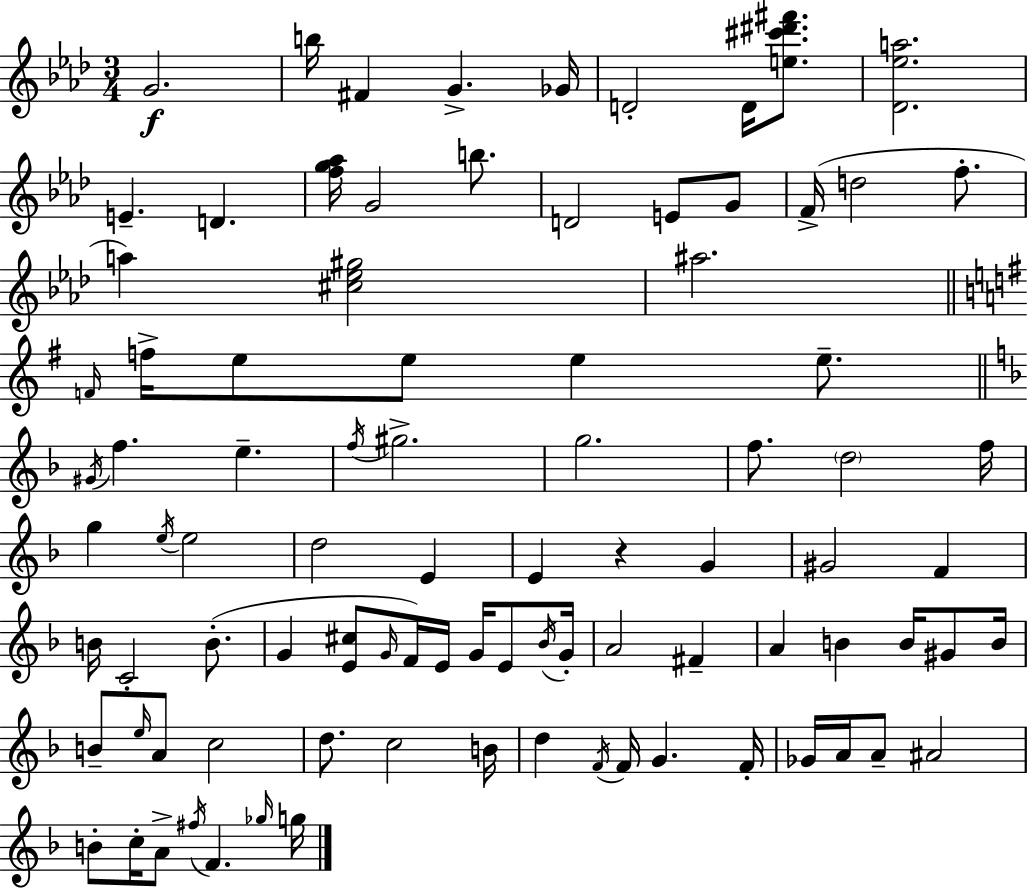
G4/h. B5/s F#4/q G4/q. Gb4/s D4/h D4/s [E5,C#6,D#6,F#6]/e. [Db4,Eb5,A5]/h. E4/q. D4/q. [F5,G5,Ab5]/s G4/h B5/e. D4/h E4/e G4/e F4/s D5/h F5/e. A5/q [C#5,Eb5,G#5]/h A#5/h. {F4/s} F5/s E5/e E5/e E5/q E5/e. {G#4/s} F5/q. E5/q. {F5/s} G#5/h. G5/h. F5/e. D5/h F5/s G5/q {E5/s} E5/h D5/h E4/q E4/q R/q G4/q G#4/h F4/q B4/s C4/h B4/e. G4/q [E4,C#5]/e {G4/s} F4/s E4/s G4/s E4/e {Bb4/s} G4/s A4/h F#4/q A4/q B4/q B4/s G#4/e B4/s B4/e {E5/s} A4/e C5/h D5/e. C5/h B4/s D5/q {F4/s} F4/s G4/q. F4/s Gb4/s A4/s A4/e A#4/h B4/e C5/s A4/e {F#5/s} F4/q. {Gb5/s} G5/s